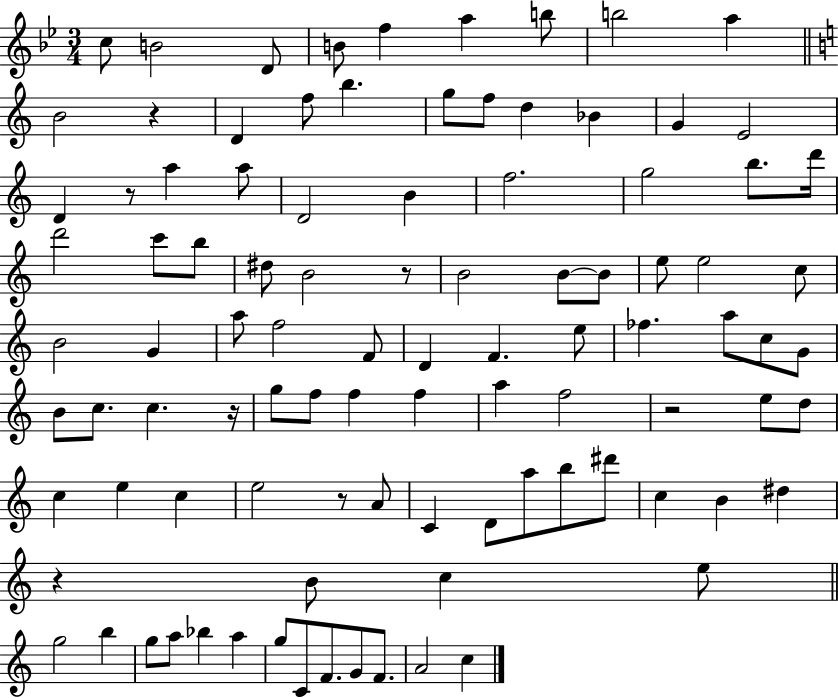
X:1
T:
M:3/4
L:1/8
K:Bb
c =B4 D | =B f2 a2 =b | =b4 a2 ||
K:Am
B4 z2 | D2 f b3 | g f d2 _B2 | G2 E4 |
D2 z a2 a | D4 B2 | f6 | g4 b3/2 d'/2 |
d'4 c' b | ^d B4 z | B4 B- B | e e4 c |
B4 G2 | a f4 F | D2 F3 e | _f3 a c G |
B c3/2 c3 z/2 | g f f2 f2 | a2 f4 | z4 e d |
c2 e2 c2 | e4 z A | C2 D a b ^d' | c2 B2 ^d2 |
z2 B c2 e ||
K:C
g4 b2 | g a _b2 a2 | g C F3/2 G F3/2 | A4 c2 |]